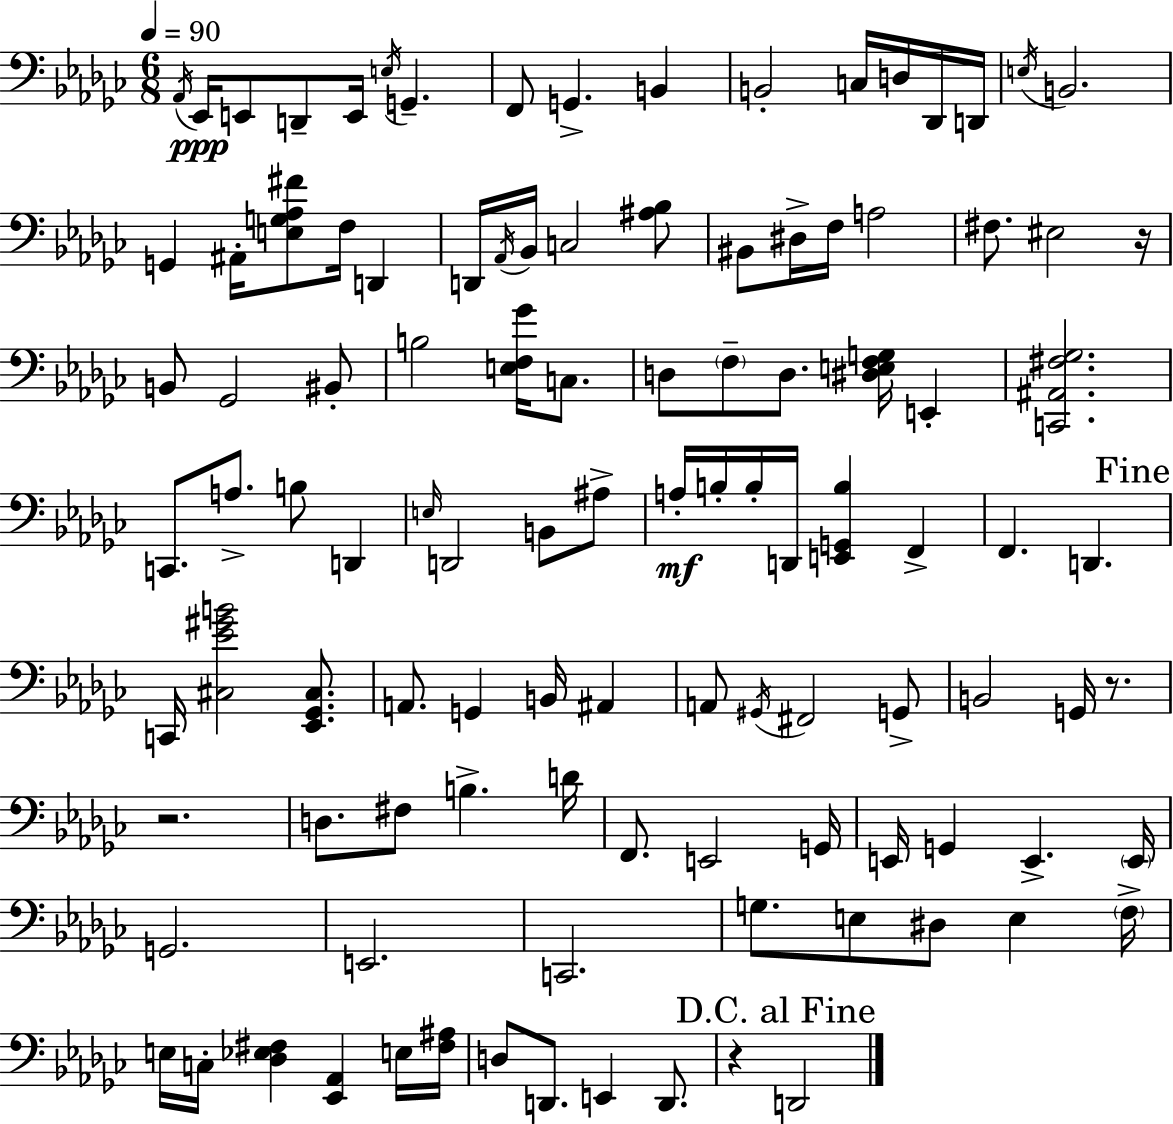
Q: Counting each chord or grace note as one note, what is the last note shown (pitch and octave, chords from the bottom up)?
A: D2